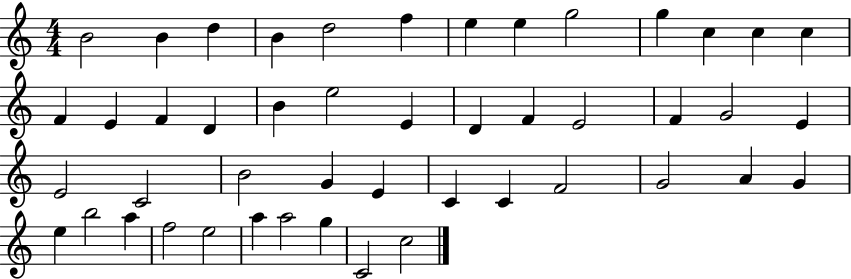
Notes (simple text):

B4/h B4/q D5/q B4/q D5/h F5/q E5/q E5/q G5/h G5/q C5/q C5/q C5/q F4/q E4/q F4/q D4/q B4/q E5/h E4/q D4/q F4/q E4/h F4/q G4/h E4/q E4/h C4/h B4/h G4/q E4/q C4/q C4/q F4/h G4/h A4/q G4/q E5/q B5/h A5/q F5/h E5/h A5/q A5/h G5/q C4/h C5/h